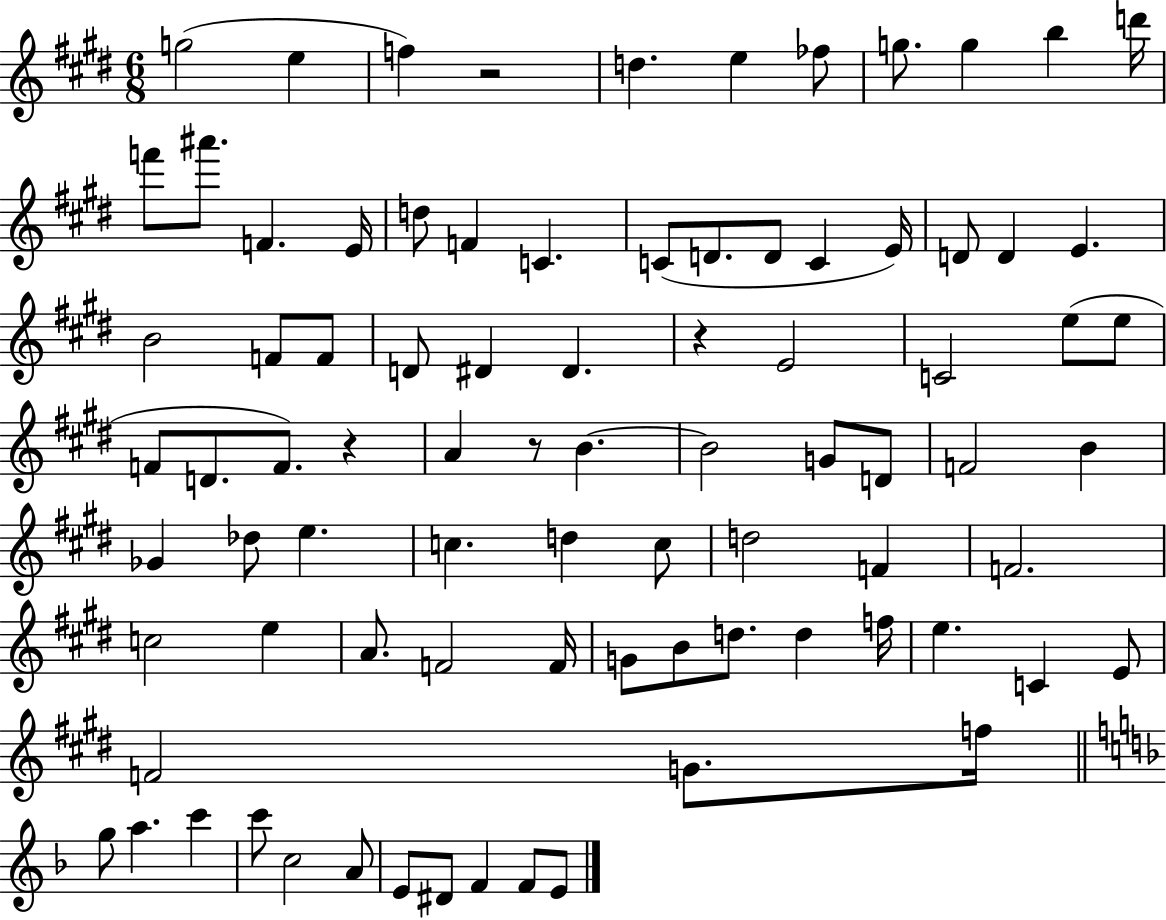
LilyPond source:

{
  \clef treble
  \numericTimeSignature
  \time 6/8
  \key e \major
  g''2( e''4 | f''4) r2 | d''4. e''4 fes''8 | g''8. g''4 b''4 d'''16 | \break f'''8 ais'''8. f'4. e'16 | d''8 f'4 c'4. | c'8( d'8. d'8 c'4 e'16) | d'8 d'4 e'4. | \break b'2 f'8 f'8 | d'8 dis'4 dis'4. | r4 e'2 | c'2 e''8( e''8 | \break f'8 d'8. f'8.) r4 | a'4 r8 b'4.~ | b'2 g'8 d'8 | f'2 b'4 | \break ges'4 des''8 e''4. | c''4. d''4 c''8 | d''2 f'4 | f'2. | \break c''2 e''4 | a'8. f'2 f'16 | g'8 b'8 d''8. d''4 f''16 | e''4. c'4 e'8 | \break f'2 g'8. f''16 | \bar "||" \break \key f \major g''8 a''4. c'''4 | c'''8 c''2 a'8 | e'8 dis'8 f'4 f'8 e'8 | \bar "|."
}